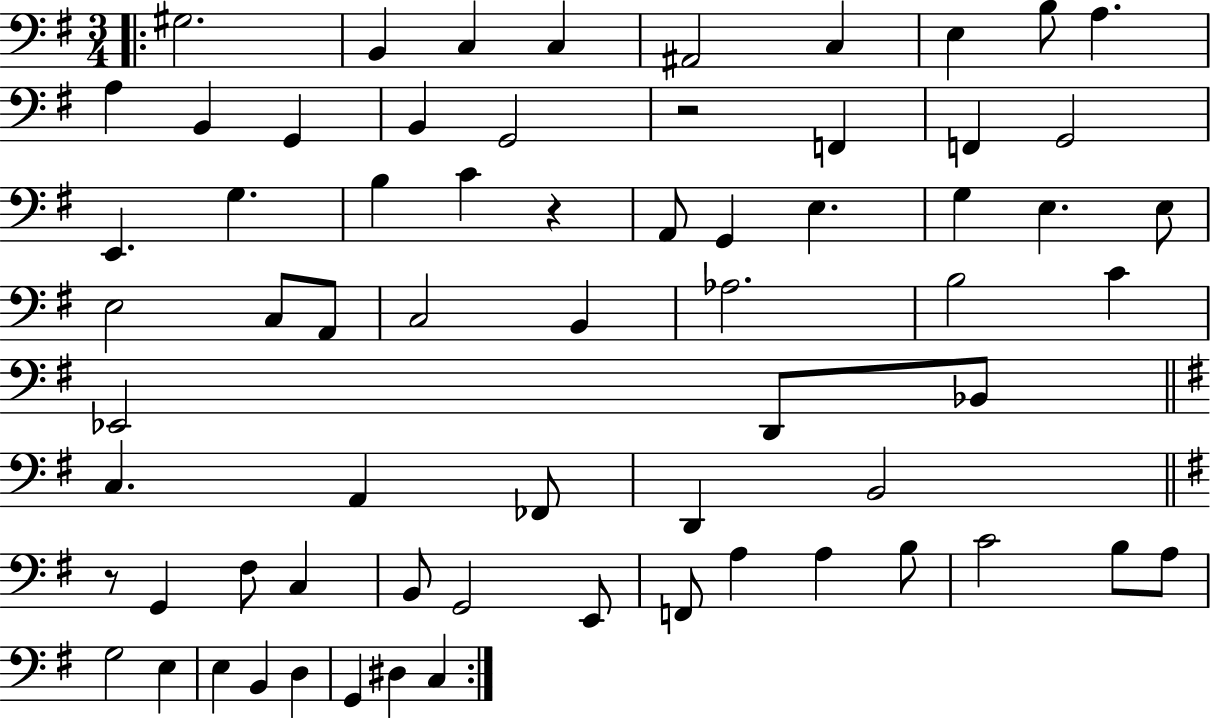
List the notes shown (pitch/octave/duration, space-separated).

G#3/h. B2/q C3/q C3/q A#2/h C3/q E3/q B3/e A3/q. A3/q B2/q G2/q B2/q G2/h R/h F2/q F2/q G2/h E2/q. G3/q. B3/q C4/q R/q A2/e G2/q E3/q. G3/q E3/q. E3/e E3/h C3/e A2/e C3/h B2/q Ab3/h. B3/h C4/q Eb2/h D2/e Bb2/e C3/q. A2/q Fb2/e D2/q B2/h R/e G2/q F#3/e C3/q B2/e G2/h E2/e F2/e A3/q A3/q B3/e C4/h B3/e A3/e G3/h E3/q E3/q B2/q D3/q G2/q D#3/q C3/q